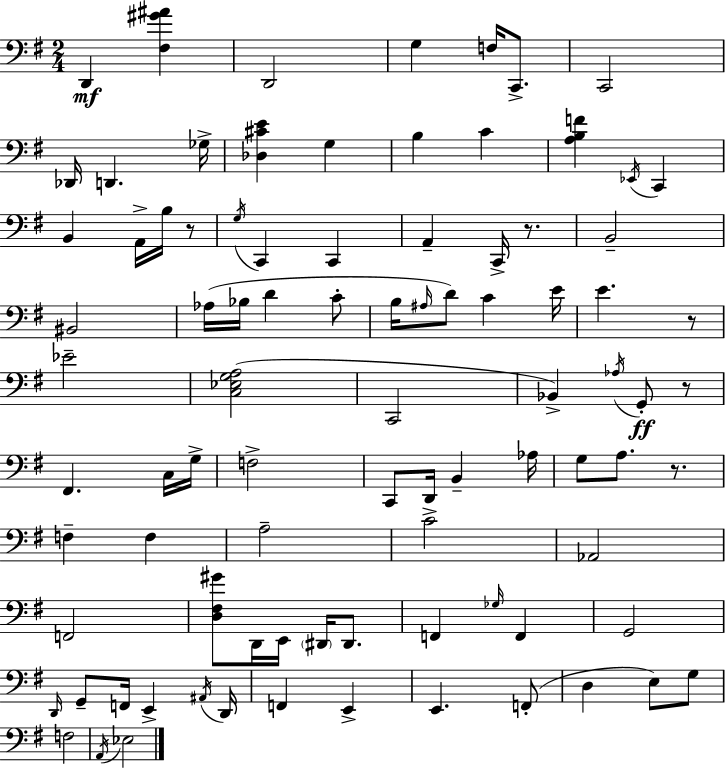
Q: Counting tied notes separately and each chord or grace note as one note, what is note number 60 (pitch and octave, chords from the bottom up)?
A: [D3,F#3,G#4]